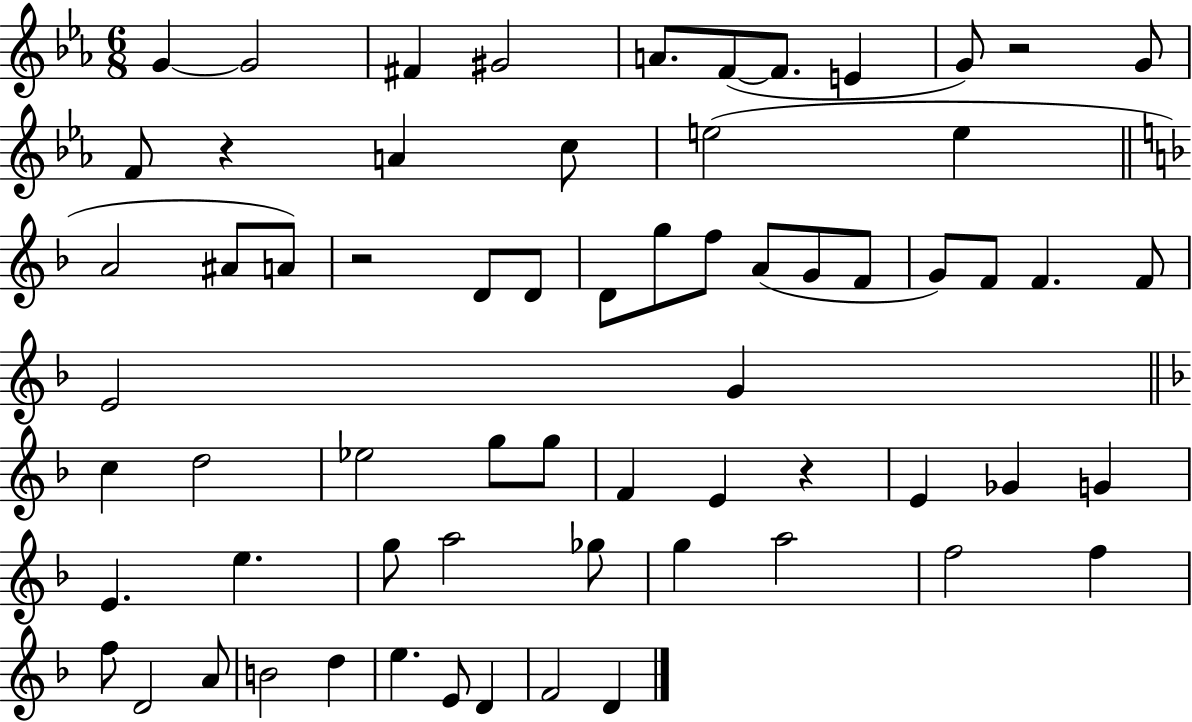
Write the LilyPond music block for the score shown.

{
  \clef treble
  \numericTimeSignature
  \time 6/8
  \key ees \major
  g'4~ g'2 | fis'4 gis'2 | a'8. f'8~( f'8. e'4 | g'8) r2 g'8 | \break f'8 r4 a'4 c''8 | e''2( e''4 | \bar "||" \break \key f \major a'2 ais'8 a'8) | r2 d'8 d'8 | d'8 g''8 f''8 a'8( g'8 f'8 | g'8) f'8 f'4. f'8 | \break e'2 g'4 | \bar "||" \break \key d \minor c''4 d''2 | ees''2 g''8 g''8 | f'4 e'4 r4 | e'4 ges'4 g'4 | \break e'4. e''4. | g''8 a''2 ges''8 | g''4 a''2 | f''2 f''4 | \break f''8 d'2 a'8 | b'2 d''4 | e''4. e'8 d'4 | f'2 d'4 | \break \bar "|."
}